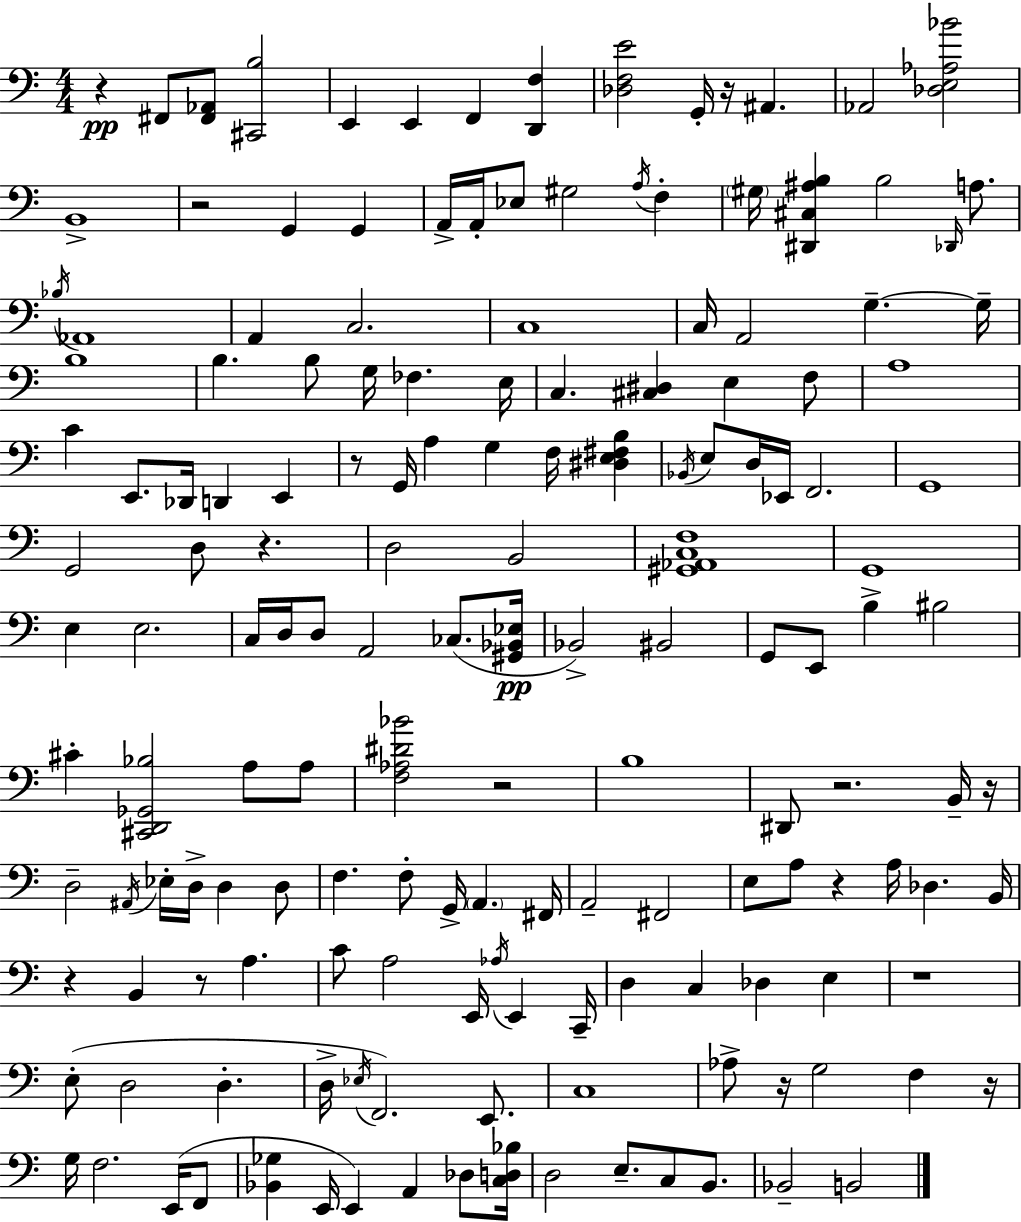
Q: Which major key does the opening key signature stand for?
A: C major